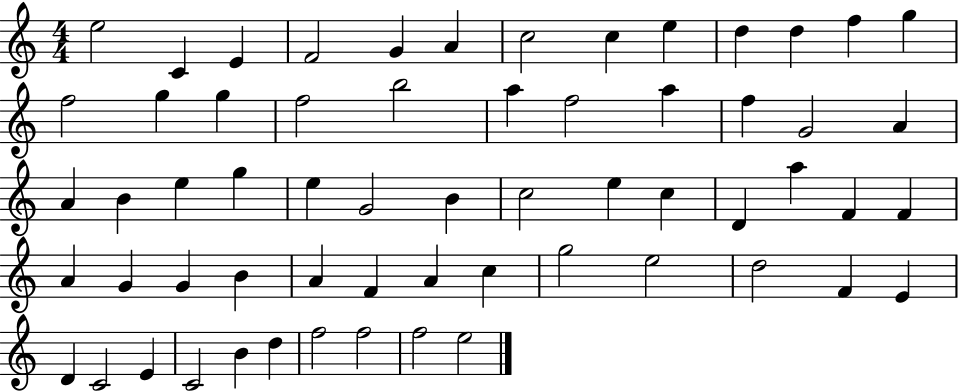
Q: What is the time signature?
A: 4/4